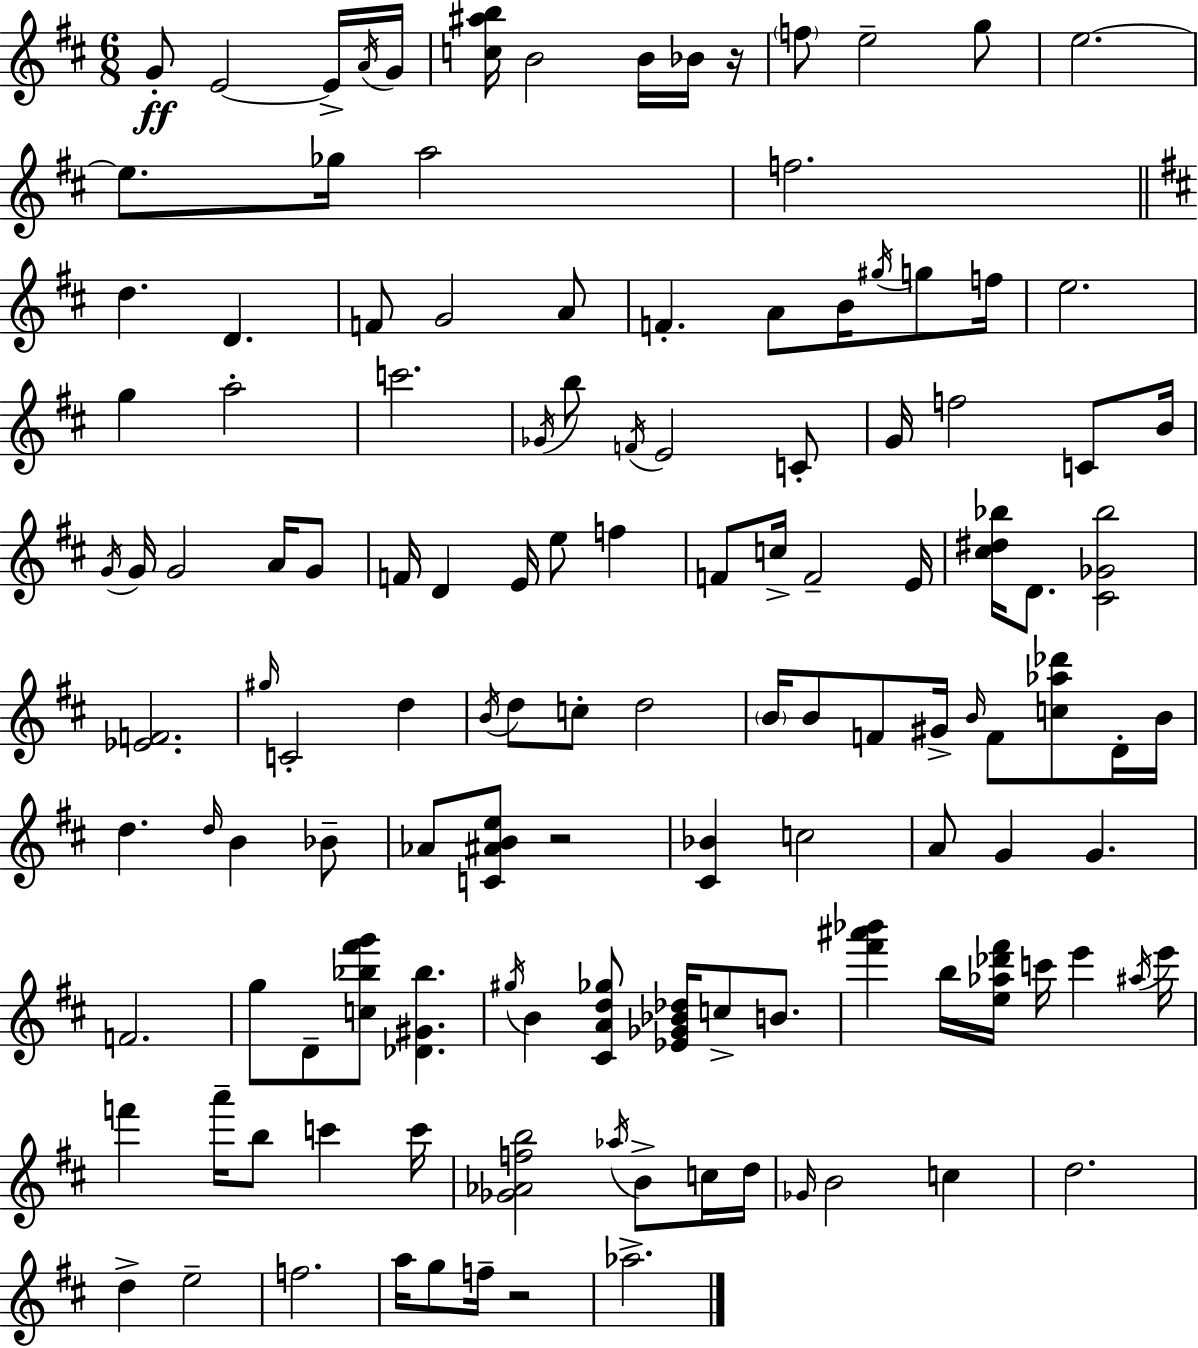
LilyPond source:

{
  \clef treble
  \numericTimeSignature
  \time 6/8
  \key d \major
  g'8-.\ff e'2~ e'16-> \acciaccatura { a'16 } g'16 | <c'' ais'' b''>16 b'2 b'16 bes'16 r16 | \parenthesize f''8 e''2-- g''8 | e''2.~ | \break e''8. ges''16 a''2 | f''2. | \bar "||" \break \key b \minor d''4. d'4. | f'8 g'2 a'8 | f'4.-. a'8 b'16 \acciaccatura { gis''16 } g''8 f''16 | e''2. | \break g''4 a''2-. | c'''2. | \acciaccatura { ges'16 } b''8 \acciaccatura { f'16 } e'2 c'8-. | g'16 f''2 c'8 b'16 | \break \acciaccatura { g'16 } g'16 g'2 a'16 g'8 | f'16 d'4 e'16 e''8 f''4 | f'8 c''16-> f'2-- e'16 | <cis'' dis'' bes''>16 d'8. <cis' ges' bes''>2 | \break <ees' f'>2. | \grace { gis''16 } c'2-. d''4 | \acciaccatura { b'16 } d''8 c''8-. d''2 | \parenthesize b'16 b'8 f'8 gis'16-> \grace { b'16 } f'8 <c'' aes'' des'''>8 d'16-. b'16 | \break d''4. \grace { d''16 } b'4 bes'8-- | aes'8 <c' ais' b' e''>8 r2 | <cis' bes'>4 c''2 | a'8 g'4 g'4. | \break f'2. | g''8 d'8-- <c'' bes'' fis''' g'''>8 <des' gis' bes''>4. | \acciaccatura { gis''16 } b'4 <cis' a' d'' ges''>8 <ees' ges' bes' des''>16 c''8-> b'8. | <fis''' ais''' bes'''>4 b''16 <e'' aes'' des''' fis'''>16 c'''16 e'''4 \acciaccatura { ais''16 } e'''16 | \break f'''4 a'''16-- b''8 c'''4 c'''16 | <ges' aes' f'' b''>2 \acciaccatura { aes''16 } b'8-> c''16 d''16 | \grace { ges'16 } b'2 c''4 | d''2. | \break d''4-> e''2-- | f''2. | a''16 g''8 f''16-- r2 | aes''2.-> | \break \bar "|."
}